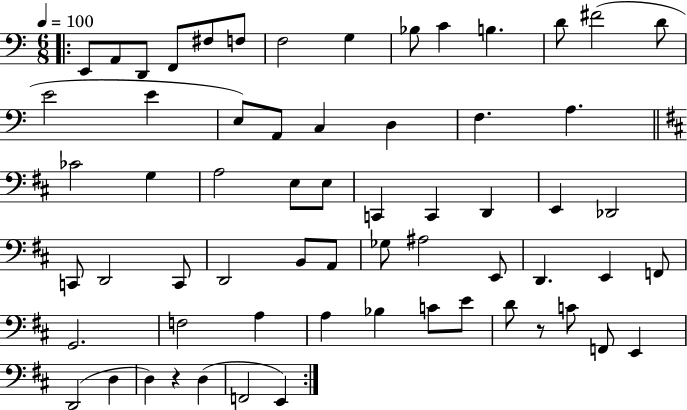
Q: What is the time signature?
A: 6/8